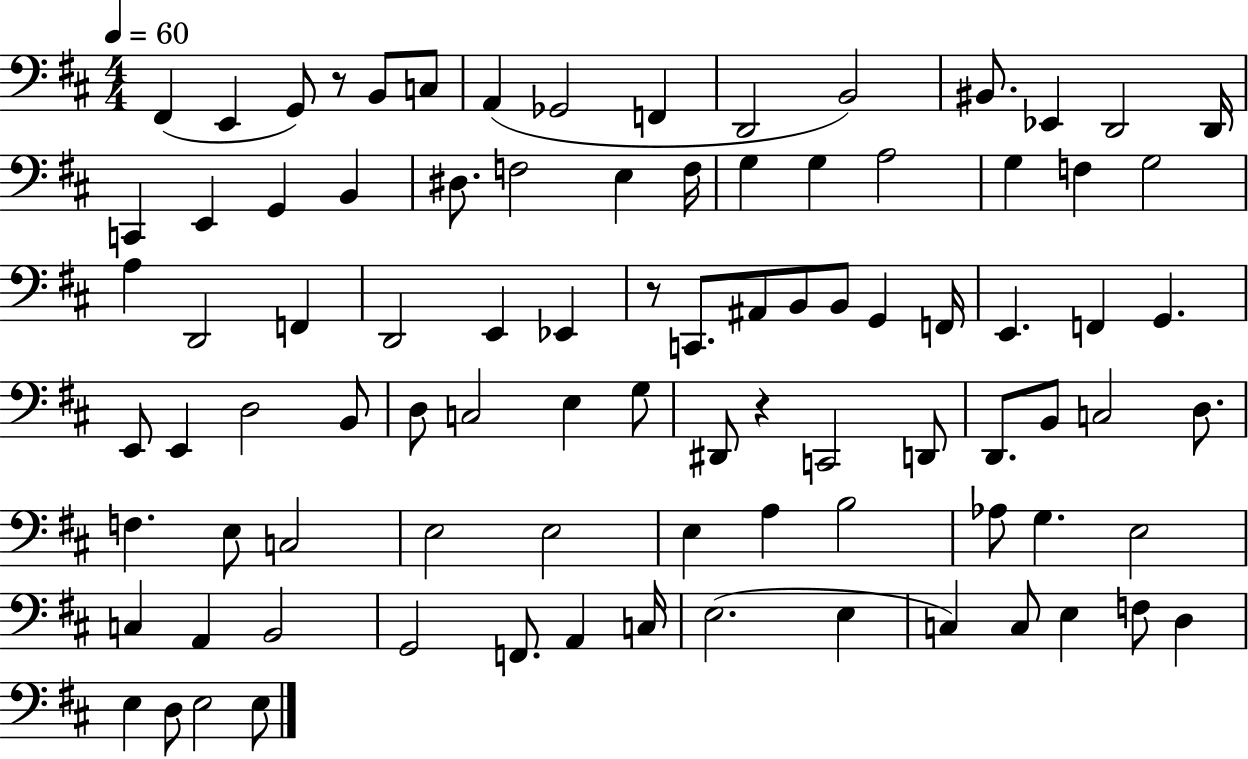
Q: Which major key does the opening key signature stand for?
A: D major